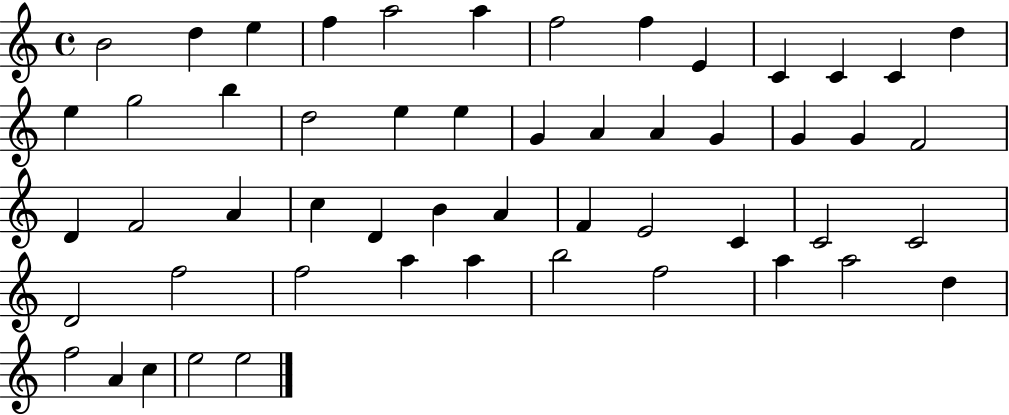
{
  \clef treble
  \time 4/4
  \defaultTimeSignature
  \key c \major
  b'2 d''4 e''4 | f''4 a''2 a''4 | f''2 f''4 e'4 | c'4 c'4 c'4 d''4 | \break e''4 g''2 b''4 | d''2 e''4 e''4 | g'4 a'4 a'4 g'4 | g'4 g'4 f'2 | \break d'4 f'2 a'4 | c''4 d'4 b'4 a'4 | f'4 e'2 c'4 | c'2 c'2 | \break d'2 f''2 | f''2 a''4 a''4 | b''2 f''2 | a''4 a''2 d''4 | \break f''2 a'4 c''4 | e''2 e''2 | \bar "|."
}